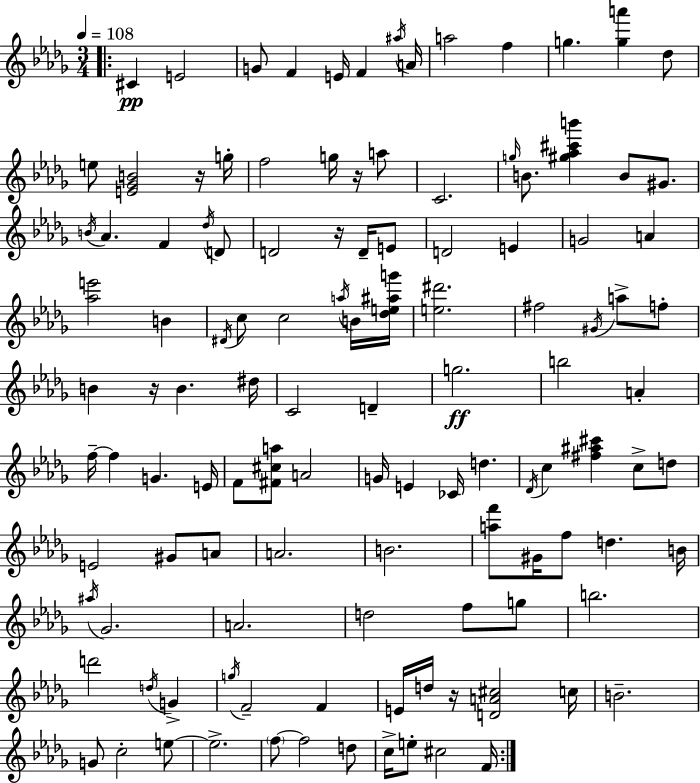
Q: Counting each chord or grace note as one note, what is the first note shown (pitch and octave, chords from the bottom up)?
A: C#4